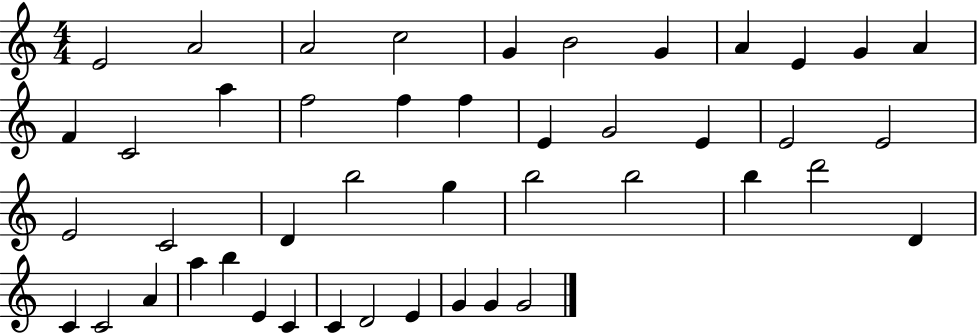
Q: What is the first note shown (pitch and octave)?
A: E4